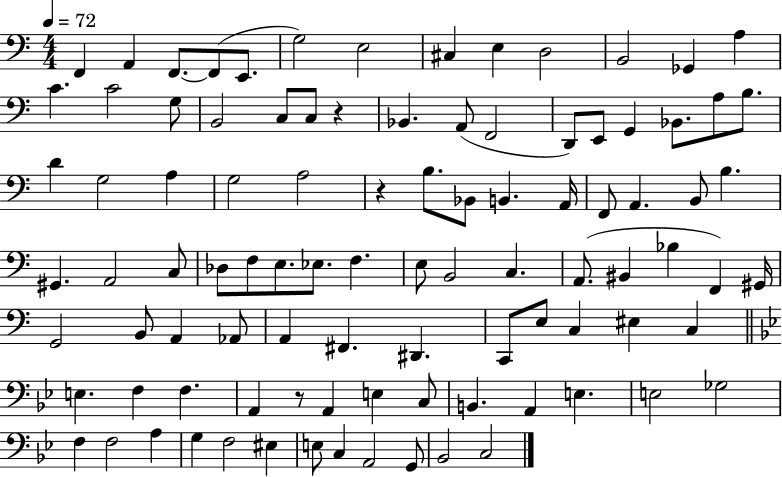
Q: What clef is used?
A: bass